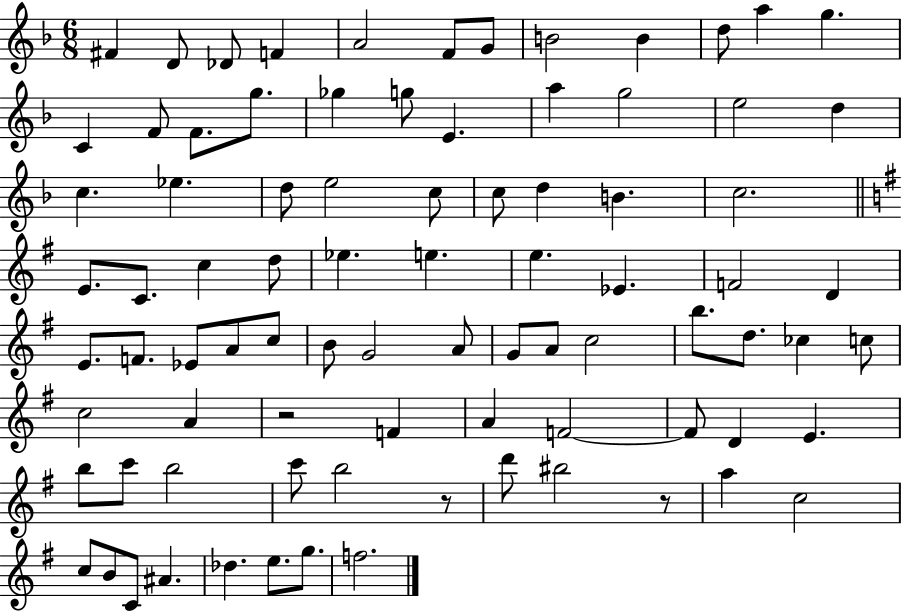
{
  \clef treble
  \numericTimeSignature
  \time 6/8
  \key f \major
  fis'4 d'8 des'8 f'4 | a'2 f'8 g'8 | b'2 b'4 | d''8 a''4 g''4. | \break c'4 f'8 f'8. g''8. | ges''4 g''8 e'4. | a''4 g''2 | e''2 d''4 | \break c''4. ees''4. | d''8 e''2 c''8 | c''8 d''4 b'4. | c''2. | \break \bar "||" \break \key e \minor e'8. c'8. c''4 d''8 | ees''4. e''4. | e''4. ees'4. | f'2 d'4 | \break e'8. f'8. ees'8 a'8 c''8 | b'8 g'2 a'8 | g'8 a'8 c''2 | b''8. d''8. ces''4 c''8 | \break c''2 a'4 | r2 f'4 | a'4 f'2~ | f'8 d'4 e'4. | \break b''8 c'''8 b''2 | c'''8 b''2 r8 | d'''8 bis''2 r8 | a''4 c''2 | \break c''8 b'8 c'8 ais'4. | des''4. e''8. g''8. | f''2. | \bar "|."
}